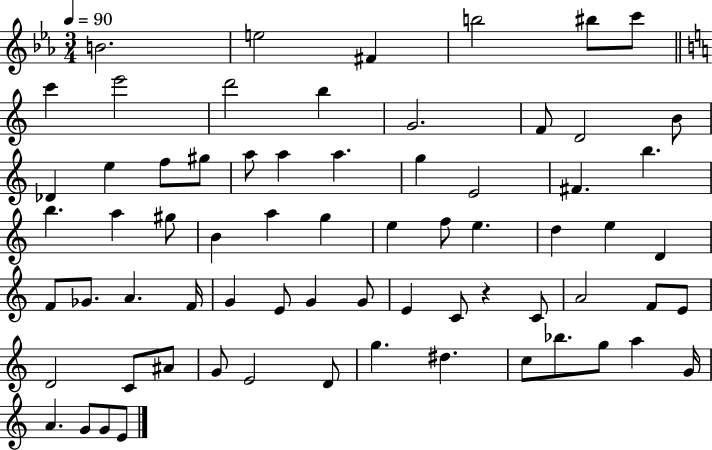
{
  \clef treble
  \numericTimeSignature
  \time 3/4
  \key ees \major
  \tempo 4 = 90
  b'2. | e''2 fis'4 | b''2 bis''8 c'''8 | \bar "||" \break \key c \major c'''4 e'''2 | d'''2 b''4 | g'2. | f'8 d'2 b'8 | \break des'4 e''4 f''8 gis''8 | a''8 a''4 a''4. | g''4 e'2 | fis'4. b''4. | \break b''4. a''4 gis''8 | b'4 a''4 g''4 | e''4 f''8 e''4. | d''4 e''4 d'4 | \break f'8 ges'8. a'4. f'16 | g'4 e'8 g'4 g'8 | e'4 c'8 r4 c'8 | a'2 f'8 e'8 | \break d'2 c'8 ais'8 | g'8 e'2 d'8 | g''4. dis''4. | c''8 bes''8. g''8 a''4 g'16 | \break a'4. g'8 g'8 e'8 | \bar "|."
}